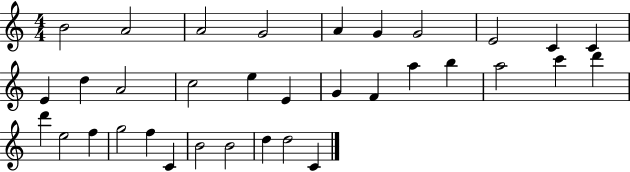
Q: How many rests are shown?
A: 0